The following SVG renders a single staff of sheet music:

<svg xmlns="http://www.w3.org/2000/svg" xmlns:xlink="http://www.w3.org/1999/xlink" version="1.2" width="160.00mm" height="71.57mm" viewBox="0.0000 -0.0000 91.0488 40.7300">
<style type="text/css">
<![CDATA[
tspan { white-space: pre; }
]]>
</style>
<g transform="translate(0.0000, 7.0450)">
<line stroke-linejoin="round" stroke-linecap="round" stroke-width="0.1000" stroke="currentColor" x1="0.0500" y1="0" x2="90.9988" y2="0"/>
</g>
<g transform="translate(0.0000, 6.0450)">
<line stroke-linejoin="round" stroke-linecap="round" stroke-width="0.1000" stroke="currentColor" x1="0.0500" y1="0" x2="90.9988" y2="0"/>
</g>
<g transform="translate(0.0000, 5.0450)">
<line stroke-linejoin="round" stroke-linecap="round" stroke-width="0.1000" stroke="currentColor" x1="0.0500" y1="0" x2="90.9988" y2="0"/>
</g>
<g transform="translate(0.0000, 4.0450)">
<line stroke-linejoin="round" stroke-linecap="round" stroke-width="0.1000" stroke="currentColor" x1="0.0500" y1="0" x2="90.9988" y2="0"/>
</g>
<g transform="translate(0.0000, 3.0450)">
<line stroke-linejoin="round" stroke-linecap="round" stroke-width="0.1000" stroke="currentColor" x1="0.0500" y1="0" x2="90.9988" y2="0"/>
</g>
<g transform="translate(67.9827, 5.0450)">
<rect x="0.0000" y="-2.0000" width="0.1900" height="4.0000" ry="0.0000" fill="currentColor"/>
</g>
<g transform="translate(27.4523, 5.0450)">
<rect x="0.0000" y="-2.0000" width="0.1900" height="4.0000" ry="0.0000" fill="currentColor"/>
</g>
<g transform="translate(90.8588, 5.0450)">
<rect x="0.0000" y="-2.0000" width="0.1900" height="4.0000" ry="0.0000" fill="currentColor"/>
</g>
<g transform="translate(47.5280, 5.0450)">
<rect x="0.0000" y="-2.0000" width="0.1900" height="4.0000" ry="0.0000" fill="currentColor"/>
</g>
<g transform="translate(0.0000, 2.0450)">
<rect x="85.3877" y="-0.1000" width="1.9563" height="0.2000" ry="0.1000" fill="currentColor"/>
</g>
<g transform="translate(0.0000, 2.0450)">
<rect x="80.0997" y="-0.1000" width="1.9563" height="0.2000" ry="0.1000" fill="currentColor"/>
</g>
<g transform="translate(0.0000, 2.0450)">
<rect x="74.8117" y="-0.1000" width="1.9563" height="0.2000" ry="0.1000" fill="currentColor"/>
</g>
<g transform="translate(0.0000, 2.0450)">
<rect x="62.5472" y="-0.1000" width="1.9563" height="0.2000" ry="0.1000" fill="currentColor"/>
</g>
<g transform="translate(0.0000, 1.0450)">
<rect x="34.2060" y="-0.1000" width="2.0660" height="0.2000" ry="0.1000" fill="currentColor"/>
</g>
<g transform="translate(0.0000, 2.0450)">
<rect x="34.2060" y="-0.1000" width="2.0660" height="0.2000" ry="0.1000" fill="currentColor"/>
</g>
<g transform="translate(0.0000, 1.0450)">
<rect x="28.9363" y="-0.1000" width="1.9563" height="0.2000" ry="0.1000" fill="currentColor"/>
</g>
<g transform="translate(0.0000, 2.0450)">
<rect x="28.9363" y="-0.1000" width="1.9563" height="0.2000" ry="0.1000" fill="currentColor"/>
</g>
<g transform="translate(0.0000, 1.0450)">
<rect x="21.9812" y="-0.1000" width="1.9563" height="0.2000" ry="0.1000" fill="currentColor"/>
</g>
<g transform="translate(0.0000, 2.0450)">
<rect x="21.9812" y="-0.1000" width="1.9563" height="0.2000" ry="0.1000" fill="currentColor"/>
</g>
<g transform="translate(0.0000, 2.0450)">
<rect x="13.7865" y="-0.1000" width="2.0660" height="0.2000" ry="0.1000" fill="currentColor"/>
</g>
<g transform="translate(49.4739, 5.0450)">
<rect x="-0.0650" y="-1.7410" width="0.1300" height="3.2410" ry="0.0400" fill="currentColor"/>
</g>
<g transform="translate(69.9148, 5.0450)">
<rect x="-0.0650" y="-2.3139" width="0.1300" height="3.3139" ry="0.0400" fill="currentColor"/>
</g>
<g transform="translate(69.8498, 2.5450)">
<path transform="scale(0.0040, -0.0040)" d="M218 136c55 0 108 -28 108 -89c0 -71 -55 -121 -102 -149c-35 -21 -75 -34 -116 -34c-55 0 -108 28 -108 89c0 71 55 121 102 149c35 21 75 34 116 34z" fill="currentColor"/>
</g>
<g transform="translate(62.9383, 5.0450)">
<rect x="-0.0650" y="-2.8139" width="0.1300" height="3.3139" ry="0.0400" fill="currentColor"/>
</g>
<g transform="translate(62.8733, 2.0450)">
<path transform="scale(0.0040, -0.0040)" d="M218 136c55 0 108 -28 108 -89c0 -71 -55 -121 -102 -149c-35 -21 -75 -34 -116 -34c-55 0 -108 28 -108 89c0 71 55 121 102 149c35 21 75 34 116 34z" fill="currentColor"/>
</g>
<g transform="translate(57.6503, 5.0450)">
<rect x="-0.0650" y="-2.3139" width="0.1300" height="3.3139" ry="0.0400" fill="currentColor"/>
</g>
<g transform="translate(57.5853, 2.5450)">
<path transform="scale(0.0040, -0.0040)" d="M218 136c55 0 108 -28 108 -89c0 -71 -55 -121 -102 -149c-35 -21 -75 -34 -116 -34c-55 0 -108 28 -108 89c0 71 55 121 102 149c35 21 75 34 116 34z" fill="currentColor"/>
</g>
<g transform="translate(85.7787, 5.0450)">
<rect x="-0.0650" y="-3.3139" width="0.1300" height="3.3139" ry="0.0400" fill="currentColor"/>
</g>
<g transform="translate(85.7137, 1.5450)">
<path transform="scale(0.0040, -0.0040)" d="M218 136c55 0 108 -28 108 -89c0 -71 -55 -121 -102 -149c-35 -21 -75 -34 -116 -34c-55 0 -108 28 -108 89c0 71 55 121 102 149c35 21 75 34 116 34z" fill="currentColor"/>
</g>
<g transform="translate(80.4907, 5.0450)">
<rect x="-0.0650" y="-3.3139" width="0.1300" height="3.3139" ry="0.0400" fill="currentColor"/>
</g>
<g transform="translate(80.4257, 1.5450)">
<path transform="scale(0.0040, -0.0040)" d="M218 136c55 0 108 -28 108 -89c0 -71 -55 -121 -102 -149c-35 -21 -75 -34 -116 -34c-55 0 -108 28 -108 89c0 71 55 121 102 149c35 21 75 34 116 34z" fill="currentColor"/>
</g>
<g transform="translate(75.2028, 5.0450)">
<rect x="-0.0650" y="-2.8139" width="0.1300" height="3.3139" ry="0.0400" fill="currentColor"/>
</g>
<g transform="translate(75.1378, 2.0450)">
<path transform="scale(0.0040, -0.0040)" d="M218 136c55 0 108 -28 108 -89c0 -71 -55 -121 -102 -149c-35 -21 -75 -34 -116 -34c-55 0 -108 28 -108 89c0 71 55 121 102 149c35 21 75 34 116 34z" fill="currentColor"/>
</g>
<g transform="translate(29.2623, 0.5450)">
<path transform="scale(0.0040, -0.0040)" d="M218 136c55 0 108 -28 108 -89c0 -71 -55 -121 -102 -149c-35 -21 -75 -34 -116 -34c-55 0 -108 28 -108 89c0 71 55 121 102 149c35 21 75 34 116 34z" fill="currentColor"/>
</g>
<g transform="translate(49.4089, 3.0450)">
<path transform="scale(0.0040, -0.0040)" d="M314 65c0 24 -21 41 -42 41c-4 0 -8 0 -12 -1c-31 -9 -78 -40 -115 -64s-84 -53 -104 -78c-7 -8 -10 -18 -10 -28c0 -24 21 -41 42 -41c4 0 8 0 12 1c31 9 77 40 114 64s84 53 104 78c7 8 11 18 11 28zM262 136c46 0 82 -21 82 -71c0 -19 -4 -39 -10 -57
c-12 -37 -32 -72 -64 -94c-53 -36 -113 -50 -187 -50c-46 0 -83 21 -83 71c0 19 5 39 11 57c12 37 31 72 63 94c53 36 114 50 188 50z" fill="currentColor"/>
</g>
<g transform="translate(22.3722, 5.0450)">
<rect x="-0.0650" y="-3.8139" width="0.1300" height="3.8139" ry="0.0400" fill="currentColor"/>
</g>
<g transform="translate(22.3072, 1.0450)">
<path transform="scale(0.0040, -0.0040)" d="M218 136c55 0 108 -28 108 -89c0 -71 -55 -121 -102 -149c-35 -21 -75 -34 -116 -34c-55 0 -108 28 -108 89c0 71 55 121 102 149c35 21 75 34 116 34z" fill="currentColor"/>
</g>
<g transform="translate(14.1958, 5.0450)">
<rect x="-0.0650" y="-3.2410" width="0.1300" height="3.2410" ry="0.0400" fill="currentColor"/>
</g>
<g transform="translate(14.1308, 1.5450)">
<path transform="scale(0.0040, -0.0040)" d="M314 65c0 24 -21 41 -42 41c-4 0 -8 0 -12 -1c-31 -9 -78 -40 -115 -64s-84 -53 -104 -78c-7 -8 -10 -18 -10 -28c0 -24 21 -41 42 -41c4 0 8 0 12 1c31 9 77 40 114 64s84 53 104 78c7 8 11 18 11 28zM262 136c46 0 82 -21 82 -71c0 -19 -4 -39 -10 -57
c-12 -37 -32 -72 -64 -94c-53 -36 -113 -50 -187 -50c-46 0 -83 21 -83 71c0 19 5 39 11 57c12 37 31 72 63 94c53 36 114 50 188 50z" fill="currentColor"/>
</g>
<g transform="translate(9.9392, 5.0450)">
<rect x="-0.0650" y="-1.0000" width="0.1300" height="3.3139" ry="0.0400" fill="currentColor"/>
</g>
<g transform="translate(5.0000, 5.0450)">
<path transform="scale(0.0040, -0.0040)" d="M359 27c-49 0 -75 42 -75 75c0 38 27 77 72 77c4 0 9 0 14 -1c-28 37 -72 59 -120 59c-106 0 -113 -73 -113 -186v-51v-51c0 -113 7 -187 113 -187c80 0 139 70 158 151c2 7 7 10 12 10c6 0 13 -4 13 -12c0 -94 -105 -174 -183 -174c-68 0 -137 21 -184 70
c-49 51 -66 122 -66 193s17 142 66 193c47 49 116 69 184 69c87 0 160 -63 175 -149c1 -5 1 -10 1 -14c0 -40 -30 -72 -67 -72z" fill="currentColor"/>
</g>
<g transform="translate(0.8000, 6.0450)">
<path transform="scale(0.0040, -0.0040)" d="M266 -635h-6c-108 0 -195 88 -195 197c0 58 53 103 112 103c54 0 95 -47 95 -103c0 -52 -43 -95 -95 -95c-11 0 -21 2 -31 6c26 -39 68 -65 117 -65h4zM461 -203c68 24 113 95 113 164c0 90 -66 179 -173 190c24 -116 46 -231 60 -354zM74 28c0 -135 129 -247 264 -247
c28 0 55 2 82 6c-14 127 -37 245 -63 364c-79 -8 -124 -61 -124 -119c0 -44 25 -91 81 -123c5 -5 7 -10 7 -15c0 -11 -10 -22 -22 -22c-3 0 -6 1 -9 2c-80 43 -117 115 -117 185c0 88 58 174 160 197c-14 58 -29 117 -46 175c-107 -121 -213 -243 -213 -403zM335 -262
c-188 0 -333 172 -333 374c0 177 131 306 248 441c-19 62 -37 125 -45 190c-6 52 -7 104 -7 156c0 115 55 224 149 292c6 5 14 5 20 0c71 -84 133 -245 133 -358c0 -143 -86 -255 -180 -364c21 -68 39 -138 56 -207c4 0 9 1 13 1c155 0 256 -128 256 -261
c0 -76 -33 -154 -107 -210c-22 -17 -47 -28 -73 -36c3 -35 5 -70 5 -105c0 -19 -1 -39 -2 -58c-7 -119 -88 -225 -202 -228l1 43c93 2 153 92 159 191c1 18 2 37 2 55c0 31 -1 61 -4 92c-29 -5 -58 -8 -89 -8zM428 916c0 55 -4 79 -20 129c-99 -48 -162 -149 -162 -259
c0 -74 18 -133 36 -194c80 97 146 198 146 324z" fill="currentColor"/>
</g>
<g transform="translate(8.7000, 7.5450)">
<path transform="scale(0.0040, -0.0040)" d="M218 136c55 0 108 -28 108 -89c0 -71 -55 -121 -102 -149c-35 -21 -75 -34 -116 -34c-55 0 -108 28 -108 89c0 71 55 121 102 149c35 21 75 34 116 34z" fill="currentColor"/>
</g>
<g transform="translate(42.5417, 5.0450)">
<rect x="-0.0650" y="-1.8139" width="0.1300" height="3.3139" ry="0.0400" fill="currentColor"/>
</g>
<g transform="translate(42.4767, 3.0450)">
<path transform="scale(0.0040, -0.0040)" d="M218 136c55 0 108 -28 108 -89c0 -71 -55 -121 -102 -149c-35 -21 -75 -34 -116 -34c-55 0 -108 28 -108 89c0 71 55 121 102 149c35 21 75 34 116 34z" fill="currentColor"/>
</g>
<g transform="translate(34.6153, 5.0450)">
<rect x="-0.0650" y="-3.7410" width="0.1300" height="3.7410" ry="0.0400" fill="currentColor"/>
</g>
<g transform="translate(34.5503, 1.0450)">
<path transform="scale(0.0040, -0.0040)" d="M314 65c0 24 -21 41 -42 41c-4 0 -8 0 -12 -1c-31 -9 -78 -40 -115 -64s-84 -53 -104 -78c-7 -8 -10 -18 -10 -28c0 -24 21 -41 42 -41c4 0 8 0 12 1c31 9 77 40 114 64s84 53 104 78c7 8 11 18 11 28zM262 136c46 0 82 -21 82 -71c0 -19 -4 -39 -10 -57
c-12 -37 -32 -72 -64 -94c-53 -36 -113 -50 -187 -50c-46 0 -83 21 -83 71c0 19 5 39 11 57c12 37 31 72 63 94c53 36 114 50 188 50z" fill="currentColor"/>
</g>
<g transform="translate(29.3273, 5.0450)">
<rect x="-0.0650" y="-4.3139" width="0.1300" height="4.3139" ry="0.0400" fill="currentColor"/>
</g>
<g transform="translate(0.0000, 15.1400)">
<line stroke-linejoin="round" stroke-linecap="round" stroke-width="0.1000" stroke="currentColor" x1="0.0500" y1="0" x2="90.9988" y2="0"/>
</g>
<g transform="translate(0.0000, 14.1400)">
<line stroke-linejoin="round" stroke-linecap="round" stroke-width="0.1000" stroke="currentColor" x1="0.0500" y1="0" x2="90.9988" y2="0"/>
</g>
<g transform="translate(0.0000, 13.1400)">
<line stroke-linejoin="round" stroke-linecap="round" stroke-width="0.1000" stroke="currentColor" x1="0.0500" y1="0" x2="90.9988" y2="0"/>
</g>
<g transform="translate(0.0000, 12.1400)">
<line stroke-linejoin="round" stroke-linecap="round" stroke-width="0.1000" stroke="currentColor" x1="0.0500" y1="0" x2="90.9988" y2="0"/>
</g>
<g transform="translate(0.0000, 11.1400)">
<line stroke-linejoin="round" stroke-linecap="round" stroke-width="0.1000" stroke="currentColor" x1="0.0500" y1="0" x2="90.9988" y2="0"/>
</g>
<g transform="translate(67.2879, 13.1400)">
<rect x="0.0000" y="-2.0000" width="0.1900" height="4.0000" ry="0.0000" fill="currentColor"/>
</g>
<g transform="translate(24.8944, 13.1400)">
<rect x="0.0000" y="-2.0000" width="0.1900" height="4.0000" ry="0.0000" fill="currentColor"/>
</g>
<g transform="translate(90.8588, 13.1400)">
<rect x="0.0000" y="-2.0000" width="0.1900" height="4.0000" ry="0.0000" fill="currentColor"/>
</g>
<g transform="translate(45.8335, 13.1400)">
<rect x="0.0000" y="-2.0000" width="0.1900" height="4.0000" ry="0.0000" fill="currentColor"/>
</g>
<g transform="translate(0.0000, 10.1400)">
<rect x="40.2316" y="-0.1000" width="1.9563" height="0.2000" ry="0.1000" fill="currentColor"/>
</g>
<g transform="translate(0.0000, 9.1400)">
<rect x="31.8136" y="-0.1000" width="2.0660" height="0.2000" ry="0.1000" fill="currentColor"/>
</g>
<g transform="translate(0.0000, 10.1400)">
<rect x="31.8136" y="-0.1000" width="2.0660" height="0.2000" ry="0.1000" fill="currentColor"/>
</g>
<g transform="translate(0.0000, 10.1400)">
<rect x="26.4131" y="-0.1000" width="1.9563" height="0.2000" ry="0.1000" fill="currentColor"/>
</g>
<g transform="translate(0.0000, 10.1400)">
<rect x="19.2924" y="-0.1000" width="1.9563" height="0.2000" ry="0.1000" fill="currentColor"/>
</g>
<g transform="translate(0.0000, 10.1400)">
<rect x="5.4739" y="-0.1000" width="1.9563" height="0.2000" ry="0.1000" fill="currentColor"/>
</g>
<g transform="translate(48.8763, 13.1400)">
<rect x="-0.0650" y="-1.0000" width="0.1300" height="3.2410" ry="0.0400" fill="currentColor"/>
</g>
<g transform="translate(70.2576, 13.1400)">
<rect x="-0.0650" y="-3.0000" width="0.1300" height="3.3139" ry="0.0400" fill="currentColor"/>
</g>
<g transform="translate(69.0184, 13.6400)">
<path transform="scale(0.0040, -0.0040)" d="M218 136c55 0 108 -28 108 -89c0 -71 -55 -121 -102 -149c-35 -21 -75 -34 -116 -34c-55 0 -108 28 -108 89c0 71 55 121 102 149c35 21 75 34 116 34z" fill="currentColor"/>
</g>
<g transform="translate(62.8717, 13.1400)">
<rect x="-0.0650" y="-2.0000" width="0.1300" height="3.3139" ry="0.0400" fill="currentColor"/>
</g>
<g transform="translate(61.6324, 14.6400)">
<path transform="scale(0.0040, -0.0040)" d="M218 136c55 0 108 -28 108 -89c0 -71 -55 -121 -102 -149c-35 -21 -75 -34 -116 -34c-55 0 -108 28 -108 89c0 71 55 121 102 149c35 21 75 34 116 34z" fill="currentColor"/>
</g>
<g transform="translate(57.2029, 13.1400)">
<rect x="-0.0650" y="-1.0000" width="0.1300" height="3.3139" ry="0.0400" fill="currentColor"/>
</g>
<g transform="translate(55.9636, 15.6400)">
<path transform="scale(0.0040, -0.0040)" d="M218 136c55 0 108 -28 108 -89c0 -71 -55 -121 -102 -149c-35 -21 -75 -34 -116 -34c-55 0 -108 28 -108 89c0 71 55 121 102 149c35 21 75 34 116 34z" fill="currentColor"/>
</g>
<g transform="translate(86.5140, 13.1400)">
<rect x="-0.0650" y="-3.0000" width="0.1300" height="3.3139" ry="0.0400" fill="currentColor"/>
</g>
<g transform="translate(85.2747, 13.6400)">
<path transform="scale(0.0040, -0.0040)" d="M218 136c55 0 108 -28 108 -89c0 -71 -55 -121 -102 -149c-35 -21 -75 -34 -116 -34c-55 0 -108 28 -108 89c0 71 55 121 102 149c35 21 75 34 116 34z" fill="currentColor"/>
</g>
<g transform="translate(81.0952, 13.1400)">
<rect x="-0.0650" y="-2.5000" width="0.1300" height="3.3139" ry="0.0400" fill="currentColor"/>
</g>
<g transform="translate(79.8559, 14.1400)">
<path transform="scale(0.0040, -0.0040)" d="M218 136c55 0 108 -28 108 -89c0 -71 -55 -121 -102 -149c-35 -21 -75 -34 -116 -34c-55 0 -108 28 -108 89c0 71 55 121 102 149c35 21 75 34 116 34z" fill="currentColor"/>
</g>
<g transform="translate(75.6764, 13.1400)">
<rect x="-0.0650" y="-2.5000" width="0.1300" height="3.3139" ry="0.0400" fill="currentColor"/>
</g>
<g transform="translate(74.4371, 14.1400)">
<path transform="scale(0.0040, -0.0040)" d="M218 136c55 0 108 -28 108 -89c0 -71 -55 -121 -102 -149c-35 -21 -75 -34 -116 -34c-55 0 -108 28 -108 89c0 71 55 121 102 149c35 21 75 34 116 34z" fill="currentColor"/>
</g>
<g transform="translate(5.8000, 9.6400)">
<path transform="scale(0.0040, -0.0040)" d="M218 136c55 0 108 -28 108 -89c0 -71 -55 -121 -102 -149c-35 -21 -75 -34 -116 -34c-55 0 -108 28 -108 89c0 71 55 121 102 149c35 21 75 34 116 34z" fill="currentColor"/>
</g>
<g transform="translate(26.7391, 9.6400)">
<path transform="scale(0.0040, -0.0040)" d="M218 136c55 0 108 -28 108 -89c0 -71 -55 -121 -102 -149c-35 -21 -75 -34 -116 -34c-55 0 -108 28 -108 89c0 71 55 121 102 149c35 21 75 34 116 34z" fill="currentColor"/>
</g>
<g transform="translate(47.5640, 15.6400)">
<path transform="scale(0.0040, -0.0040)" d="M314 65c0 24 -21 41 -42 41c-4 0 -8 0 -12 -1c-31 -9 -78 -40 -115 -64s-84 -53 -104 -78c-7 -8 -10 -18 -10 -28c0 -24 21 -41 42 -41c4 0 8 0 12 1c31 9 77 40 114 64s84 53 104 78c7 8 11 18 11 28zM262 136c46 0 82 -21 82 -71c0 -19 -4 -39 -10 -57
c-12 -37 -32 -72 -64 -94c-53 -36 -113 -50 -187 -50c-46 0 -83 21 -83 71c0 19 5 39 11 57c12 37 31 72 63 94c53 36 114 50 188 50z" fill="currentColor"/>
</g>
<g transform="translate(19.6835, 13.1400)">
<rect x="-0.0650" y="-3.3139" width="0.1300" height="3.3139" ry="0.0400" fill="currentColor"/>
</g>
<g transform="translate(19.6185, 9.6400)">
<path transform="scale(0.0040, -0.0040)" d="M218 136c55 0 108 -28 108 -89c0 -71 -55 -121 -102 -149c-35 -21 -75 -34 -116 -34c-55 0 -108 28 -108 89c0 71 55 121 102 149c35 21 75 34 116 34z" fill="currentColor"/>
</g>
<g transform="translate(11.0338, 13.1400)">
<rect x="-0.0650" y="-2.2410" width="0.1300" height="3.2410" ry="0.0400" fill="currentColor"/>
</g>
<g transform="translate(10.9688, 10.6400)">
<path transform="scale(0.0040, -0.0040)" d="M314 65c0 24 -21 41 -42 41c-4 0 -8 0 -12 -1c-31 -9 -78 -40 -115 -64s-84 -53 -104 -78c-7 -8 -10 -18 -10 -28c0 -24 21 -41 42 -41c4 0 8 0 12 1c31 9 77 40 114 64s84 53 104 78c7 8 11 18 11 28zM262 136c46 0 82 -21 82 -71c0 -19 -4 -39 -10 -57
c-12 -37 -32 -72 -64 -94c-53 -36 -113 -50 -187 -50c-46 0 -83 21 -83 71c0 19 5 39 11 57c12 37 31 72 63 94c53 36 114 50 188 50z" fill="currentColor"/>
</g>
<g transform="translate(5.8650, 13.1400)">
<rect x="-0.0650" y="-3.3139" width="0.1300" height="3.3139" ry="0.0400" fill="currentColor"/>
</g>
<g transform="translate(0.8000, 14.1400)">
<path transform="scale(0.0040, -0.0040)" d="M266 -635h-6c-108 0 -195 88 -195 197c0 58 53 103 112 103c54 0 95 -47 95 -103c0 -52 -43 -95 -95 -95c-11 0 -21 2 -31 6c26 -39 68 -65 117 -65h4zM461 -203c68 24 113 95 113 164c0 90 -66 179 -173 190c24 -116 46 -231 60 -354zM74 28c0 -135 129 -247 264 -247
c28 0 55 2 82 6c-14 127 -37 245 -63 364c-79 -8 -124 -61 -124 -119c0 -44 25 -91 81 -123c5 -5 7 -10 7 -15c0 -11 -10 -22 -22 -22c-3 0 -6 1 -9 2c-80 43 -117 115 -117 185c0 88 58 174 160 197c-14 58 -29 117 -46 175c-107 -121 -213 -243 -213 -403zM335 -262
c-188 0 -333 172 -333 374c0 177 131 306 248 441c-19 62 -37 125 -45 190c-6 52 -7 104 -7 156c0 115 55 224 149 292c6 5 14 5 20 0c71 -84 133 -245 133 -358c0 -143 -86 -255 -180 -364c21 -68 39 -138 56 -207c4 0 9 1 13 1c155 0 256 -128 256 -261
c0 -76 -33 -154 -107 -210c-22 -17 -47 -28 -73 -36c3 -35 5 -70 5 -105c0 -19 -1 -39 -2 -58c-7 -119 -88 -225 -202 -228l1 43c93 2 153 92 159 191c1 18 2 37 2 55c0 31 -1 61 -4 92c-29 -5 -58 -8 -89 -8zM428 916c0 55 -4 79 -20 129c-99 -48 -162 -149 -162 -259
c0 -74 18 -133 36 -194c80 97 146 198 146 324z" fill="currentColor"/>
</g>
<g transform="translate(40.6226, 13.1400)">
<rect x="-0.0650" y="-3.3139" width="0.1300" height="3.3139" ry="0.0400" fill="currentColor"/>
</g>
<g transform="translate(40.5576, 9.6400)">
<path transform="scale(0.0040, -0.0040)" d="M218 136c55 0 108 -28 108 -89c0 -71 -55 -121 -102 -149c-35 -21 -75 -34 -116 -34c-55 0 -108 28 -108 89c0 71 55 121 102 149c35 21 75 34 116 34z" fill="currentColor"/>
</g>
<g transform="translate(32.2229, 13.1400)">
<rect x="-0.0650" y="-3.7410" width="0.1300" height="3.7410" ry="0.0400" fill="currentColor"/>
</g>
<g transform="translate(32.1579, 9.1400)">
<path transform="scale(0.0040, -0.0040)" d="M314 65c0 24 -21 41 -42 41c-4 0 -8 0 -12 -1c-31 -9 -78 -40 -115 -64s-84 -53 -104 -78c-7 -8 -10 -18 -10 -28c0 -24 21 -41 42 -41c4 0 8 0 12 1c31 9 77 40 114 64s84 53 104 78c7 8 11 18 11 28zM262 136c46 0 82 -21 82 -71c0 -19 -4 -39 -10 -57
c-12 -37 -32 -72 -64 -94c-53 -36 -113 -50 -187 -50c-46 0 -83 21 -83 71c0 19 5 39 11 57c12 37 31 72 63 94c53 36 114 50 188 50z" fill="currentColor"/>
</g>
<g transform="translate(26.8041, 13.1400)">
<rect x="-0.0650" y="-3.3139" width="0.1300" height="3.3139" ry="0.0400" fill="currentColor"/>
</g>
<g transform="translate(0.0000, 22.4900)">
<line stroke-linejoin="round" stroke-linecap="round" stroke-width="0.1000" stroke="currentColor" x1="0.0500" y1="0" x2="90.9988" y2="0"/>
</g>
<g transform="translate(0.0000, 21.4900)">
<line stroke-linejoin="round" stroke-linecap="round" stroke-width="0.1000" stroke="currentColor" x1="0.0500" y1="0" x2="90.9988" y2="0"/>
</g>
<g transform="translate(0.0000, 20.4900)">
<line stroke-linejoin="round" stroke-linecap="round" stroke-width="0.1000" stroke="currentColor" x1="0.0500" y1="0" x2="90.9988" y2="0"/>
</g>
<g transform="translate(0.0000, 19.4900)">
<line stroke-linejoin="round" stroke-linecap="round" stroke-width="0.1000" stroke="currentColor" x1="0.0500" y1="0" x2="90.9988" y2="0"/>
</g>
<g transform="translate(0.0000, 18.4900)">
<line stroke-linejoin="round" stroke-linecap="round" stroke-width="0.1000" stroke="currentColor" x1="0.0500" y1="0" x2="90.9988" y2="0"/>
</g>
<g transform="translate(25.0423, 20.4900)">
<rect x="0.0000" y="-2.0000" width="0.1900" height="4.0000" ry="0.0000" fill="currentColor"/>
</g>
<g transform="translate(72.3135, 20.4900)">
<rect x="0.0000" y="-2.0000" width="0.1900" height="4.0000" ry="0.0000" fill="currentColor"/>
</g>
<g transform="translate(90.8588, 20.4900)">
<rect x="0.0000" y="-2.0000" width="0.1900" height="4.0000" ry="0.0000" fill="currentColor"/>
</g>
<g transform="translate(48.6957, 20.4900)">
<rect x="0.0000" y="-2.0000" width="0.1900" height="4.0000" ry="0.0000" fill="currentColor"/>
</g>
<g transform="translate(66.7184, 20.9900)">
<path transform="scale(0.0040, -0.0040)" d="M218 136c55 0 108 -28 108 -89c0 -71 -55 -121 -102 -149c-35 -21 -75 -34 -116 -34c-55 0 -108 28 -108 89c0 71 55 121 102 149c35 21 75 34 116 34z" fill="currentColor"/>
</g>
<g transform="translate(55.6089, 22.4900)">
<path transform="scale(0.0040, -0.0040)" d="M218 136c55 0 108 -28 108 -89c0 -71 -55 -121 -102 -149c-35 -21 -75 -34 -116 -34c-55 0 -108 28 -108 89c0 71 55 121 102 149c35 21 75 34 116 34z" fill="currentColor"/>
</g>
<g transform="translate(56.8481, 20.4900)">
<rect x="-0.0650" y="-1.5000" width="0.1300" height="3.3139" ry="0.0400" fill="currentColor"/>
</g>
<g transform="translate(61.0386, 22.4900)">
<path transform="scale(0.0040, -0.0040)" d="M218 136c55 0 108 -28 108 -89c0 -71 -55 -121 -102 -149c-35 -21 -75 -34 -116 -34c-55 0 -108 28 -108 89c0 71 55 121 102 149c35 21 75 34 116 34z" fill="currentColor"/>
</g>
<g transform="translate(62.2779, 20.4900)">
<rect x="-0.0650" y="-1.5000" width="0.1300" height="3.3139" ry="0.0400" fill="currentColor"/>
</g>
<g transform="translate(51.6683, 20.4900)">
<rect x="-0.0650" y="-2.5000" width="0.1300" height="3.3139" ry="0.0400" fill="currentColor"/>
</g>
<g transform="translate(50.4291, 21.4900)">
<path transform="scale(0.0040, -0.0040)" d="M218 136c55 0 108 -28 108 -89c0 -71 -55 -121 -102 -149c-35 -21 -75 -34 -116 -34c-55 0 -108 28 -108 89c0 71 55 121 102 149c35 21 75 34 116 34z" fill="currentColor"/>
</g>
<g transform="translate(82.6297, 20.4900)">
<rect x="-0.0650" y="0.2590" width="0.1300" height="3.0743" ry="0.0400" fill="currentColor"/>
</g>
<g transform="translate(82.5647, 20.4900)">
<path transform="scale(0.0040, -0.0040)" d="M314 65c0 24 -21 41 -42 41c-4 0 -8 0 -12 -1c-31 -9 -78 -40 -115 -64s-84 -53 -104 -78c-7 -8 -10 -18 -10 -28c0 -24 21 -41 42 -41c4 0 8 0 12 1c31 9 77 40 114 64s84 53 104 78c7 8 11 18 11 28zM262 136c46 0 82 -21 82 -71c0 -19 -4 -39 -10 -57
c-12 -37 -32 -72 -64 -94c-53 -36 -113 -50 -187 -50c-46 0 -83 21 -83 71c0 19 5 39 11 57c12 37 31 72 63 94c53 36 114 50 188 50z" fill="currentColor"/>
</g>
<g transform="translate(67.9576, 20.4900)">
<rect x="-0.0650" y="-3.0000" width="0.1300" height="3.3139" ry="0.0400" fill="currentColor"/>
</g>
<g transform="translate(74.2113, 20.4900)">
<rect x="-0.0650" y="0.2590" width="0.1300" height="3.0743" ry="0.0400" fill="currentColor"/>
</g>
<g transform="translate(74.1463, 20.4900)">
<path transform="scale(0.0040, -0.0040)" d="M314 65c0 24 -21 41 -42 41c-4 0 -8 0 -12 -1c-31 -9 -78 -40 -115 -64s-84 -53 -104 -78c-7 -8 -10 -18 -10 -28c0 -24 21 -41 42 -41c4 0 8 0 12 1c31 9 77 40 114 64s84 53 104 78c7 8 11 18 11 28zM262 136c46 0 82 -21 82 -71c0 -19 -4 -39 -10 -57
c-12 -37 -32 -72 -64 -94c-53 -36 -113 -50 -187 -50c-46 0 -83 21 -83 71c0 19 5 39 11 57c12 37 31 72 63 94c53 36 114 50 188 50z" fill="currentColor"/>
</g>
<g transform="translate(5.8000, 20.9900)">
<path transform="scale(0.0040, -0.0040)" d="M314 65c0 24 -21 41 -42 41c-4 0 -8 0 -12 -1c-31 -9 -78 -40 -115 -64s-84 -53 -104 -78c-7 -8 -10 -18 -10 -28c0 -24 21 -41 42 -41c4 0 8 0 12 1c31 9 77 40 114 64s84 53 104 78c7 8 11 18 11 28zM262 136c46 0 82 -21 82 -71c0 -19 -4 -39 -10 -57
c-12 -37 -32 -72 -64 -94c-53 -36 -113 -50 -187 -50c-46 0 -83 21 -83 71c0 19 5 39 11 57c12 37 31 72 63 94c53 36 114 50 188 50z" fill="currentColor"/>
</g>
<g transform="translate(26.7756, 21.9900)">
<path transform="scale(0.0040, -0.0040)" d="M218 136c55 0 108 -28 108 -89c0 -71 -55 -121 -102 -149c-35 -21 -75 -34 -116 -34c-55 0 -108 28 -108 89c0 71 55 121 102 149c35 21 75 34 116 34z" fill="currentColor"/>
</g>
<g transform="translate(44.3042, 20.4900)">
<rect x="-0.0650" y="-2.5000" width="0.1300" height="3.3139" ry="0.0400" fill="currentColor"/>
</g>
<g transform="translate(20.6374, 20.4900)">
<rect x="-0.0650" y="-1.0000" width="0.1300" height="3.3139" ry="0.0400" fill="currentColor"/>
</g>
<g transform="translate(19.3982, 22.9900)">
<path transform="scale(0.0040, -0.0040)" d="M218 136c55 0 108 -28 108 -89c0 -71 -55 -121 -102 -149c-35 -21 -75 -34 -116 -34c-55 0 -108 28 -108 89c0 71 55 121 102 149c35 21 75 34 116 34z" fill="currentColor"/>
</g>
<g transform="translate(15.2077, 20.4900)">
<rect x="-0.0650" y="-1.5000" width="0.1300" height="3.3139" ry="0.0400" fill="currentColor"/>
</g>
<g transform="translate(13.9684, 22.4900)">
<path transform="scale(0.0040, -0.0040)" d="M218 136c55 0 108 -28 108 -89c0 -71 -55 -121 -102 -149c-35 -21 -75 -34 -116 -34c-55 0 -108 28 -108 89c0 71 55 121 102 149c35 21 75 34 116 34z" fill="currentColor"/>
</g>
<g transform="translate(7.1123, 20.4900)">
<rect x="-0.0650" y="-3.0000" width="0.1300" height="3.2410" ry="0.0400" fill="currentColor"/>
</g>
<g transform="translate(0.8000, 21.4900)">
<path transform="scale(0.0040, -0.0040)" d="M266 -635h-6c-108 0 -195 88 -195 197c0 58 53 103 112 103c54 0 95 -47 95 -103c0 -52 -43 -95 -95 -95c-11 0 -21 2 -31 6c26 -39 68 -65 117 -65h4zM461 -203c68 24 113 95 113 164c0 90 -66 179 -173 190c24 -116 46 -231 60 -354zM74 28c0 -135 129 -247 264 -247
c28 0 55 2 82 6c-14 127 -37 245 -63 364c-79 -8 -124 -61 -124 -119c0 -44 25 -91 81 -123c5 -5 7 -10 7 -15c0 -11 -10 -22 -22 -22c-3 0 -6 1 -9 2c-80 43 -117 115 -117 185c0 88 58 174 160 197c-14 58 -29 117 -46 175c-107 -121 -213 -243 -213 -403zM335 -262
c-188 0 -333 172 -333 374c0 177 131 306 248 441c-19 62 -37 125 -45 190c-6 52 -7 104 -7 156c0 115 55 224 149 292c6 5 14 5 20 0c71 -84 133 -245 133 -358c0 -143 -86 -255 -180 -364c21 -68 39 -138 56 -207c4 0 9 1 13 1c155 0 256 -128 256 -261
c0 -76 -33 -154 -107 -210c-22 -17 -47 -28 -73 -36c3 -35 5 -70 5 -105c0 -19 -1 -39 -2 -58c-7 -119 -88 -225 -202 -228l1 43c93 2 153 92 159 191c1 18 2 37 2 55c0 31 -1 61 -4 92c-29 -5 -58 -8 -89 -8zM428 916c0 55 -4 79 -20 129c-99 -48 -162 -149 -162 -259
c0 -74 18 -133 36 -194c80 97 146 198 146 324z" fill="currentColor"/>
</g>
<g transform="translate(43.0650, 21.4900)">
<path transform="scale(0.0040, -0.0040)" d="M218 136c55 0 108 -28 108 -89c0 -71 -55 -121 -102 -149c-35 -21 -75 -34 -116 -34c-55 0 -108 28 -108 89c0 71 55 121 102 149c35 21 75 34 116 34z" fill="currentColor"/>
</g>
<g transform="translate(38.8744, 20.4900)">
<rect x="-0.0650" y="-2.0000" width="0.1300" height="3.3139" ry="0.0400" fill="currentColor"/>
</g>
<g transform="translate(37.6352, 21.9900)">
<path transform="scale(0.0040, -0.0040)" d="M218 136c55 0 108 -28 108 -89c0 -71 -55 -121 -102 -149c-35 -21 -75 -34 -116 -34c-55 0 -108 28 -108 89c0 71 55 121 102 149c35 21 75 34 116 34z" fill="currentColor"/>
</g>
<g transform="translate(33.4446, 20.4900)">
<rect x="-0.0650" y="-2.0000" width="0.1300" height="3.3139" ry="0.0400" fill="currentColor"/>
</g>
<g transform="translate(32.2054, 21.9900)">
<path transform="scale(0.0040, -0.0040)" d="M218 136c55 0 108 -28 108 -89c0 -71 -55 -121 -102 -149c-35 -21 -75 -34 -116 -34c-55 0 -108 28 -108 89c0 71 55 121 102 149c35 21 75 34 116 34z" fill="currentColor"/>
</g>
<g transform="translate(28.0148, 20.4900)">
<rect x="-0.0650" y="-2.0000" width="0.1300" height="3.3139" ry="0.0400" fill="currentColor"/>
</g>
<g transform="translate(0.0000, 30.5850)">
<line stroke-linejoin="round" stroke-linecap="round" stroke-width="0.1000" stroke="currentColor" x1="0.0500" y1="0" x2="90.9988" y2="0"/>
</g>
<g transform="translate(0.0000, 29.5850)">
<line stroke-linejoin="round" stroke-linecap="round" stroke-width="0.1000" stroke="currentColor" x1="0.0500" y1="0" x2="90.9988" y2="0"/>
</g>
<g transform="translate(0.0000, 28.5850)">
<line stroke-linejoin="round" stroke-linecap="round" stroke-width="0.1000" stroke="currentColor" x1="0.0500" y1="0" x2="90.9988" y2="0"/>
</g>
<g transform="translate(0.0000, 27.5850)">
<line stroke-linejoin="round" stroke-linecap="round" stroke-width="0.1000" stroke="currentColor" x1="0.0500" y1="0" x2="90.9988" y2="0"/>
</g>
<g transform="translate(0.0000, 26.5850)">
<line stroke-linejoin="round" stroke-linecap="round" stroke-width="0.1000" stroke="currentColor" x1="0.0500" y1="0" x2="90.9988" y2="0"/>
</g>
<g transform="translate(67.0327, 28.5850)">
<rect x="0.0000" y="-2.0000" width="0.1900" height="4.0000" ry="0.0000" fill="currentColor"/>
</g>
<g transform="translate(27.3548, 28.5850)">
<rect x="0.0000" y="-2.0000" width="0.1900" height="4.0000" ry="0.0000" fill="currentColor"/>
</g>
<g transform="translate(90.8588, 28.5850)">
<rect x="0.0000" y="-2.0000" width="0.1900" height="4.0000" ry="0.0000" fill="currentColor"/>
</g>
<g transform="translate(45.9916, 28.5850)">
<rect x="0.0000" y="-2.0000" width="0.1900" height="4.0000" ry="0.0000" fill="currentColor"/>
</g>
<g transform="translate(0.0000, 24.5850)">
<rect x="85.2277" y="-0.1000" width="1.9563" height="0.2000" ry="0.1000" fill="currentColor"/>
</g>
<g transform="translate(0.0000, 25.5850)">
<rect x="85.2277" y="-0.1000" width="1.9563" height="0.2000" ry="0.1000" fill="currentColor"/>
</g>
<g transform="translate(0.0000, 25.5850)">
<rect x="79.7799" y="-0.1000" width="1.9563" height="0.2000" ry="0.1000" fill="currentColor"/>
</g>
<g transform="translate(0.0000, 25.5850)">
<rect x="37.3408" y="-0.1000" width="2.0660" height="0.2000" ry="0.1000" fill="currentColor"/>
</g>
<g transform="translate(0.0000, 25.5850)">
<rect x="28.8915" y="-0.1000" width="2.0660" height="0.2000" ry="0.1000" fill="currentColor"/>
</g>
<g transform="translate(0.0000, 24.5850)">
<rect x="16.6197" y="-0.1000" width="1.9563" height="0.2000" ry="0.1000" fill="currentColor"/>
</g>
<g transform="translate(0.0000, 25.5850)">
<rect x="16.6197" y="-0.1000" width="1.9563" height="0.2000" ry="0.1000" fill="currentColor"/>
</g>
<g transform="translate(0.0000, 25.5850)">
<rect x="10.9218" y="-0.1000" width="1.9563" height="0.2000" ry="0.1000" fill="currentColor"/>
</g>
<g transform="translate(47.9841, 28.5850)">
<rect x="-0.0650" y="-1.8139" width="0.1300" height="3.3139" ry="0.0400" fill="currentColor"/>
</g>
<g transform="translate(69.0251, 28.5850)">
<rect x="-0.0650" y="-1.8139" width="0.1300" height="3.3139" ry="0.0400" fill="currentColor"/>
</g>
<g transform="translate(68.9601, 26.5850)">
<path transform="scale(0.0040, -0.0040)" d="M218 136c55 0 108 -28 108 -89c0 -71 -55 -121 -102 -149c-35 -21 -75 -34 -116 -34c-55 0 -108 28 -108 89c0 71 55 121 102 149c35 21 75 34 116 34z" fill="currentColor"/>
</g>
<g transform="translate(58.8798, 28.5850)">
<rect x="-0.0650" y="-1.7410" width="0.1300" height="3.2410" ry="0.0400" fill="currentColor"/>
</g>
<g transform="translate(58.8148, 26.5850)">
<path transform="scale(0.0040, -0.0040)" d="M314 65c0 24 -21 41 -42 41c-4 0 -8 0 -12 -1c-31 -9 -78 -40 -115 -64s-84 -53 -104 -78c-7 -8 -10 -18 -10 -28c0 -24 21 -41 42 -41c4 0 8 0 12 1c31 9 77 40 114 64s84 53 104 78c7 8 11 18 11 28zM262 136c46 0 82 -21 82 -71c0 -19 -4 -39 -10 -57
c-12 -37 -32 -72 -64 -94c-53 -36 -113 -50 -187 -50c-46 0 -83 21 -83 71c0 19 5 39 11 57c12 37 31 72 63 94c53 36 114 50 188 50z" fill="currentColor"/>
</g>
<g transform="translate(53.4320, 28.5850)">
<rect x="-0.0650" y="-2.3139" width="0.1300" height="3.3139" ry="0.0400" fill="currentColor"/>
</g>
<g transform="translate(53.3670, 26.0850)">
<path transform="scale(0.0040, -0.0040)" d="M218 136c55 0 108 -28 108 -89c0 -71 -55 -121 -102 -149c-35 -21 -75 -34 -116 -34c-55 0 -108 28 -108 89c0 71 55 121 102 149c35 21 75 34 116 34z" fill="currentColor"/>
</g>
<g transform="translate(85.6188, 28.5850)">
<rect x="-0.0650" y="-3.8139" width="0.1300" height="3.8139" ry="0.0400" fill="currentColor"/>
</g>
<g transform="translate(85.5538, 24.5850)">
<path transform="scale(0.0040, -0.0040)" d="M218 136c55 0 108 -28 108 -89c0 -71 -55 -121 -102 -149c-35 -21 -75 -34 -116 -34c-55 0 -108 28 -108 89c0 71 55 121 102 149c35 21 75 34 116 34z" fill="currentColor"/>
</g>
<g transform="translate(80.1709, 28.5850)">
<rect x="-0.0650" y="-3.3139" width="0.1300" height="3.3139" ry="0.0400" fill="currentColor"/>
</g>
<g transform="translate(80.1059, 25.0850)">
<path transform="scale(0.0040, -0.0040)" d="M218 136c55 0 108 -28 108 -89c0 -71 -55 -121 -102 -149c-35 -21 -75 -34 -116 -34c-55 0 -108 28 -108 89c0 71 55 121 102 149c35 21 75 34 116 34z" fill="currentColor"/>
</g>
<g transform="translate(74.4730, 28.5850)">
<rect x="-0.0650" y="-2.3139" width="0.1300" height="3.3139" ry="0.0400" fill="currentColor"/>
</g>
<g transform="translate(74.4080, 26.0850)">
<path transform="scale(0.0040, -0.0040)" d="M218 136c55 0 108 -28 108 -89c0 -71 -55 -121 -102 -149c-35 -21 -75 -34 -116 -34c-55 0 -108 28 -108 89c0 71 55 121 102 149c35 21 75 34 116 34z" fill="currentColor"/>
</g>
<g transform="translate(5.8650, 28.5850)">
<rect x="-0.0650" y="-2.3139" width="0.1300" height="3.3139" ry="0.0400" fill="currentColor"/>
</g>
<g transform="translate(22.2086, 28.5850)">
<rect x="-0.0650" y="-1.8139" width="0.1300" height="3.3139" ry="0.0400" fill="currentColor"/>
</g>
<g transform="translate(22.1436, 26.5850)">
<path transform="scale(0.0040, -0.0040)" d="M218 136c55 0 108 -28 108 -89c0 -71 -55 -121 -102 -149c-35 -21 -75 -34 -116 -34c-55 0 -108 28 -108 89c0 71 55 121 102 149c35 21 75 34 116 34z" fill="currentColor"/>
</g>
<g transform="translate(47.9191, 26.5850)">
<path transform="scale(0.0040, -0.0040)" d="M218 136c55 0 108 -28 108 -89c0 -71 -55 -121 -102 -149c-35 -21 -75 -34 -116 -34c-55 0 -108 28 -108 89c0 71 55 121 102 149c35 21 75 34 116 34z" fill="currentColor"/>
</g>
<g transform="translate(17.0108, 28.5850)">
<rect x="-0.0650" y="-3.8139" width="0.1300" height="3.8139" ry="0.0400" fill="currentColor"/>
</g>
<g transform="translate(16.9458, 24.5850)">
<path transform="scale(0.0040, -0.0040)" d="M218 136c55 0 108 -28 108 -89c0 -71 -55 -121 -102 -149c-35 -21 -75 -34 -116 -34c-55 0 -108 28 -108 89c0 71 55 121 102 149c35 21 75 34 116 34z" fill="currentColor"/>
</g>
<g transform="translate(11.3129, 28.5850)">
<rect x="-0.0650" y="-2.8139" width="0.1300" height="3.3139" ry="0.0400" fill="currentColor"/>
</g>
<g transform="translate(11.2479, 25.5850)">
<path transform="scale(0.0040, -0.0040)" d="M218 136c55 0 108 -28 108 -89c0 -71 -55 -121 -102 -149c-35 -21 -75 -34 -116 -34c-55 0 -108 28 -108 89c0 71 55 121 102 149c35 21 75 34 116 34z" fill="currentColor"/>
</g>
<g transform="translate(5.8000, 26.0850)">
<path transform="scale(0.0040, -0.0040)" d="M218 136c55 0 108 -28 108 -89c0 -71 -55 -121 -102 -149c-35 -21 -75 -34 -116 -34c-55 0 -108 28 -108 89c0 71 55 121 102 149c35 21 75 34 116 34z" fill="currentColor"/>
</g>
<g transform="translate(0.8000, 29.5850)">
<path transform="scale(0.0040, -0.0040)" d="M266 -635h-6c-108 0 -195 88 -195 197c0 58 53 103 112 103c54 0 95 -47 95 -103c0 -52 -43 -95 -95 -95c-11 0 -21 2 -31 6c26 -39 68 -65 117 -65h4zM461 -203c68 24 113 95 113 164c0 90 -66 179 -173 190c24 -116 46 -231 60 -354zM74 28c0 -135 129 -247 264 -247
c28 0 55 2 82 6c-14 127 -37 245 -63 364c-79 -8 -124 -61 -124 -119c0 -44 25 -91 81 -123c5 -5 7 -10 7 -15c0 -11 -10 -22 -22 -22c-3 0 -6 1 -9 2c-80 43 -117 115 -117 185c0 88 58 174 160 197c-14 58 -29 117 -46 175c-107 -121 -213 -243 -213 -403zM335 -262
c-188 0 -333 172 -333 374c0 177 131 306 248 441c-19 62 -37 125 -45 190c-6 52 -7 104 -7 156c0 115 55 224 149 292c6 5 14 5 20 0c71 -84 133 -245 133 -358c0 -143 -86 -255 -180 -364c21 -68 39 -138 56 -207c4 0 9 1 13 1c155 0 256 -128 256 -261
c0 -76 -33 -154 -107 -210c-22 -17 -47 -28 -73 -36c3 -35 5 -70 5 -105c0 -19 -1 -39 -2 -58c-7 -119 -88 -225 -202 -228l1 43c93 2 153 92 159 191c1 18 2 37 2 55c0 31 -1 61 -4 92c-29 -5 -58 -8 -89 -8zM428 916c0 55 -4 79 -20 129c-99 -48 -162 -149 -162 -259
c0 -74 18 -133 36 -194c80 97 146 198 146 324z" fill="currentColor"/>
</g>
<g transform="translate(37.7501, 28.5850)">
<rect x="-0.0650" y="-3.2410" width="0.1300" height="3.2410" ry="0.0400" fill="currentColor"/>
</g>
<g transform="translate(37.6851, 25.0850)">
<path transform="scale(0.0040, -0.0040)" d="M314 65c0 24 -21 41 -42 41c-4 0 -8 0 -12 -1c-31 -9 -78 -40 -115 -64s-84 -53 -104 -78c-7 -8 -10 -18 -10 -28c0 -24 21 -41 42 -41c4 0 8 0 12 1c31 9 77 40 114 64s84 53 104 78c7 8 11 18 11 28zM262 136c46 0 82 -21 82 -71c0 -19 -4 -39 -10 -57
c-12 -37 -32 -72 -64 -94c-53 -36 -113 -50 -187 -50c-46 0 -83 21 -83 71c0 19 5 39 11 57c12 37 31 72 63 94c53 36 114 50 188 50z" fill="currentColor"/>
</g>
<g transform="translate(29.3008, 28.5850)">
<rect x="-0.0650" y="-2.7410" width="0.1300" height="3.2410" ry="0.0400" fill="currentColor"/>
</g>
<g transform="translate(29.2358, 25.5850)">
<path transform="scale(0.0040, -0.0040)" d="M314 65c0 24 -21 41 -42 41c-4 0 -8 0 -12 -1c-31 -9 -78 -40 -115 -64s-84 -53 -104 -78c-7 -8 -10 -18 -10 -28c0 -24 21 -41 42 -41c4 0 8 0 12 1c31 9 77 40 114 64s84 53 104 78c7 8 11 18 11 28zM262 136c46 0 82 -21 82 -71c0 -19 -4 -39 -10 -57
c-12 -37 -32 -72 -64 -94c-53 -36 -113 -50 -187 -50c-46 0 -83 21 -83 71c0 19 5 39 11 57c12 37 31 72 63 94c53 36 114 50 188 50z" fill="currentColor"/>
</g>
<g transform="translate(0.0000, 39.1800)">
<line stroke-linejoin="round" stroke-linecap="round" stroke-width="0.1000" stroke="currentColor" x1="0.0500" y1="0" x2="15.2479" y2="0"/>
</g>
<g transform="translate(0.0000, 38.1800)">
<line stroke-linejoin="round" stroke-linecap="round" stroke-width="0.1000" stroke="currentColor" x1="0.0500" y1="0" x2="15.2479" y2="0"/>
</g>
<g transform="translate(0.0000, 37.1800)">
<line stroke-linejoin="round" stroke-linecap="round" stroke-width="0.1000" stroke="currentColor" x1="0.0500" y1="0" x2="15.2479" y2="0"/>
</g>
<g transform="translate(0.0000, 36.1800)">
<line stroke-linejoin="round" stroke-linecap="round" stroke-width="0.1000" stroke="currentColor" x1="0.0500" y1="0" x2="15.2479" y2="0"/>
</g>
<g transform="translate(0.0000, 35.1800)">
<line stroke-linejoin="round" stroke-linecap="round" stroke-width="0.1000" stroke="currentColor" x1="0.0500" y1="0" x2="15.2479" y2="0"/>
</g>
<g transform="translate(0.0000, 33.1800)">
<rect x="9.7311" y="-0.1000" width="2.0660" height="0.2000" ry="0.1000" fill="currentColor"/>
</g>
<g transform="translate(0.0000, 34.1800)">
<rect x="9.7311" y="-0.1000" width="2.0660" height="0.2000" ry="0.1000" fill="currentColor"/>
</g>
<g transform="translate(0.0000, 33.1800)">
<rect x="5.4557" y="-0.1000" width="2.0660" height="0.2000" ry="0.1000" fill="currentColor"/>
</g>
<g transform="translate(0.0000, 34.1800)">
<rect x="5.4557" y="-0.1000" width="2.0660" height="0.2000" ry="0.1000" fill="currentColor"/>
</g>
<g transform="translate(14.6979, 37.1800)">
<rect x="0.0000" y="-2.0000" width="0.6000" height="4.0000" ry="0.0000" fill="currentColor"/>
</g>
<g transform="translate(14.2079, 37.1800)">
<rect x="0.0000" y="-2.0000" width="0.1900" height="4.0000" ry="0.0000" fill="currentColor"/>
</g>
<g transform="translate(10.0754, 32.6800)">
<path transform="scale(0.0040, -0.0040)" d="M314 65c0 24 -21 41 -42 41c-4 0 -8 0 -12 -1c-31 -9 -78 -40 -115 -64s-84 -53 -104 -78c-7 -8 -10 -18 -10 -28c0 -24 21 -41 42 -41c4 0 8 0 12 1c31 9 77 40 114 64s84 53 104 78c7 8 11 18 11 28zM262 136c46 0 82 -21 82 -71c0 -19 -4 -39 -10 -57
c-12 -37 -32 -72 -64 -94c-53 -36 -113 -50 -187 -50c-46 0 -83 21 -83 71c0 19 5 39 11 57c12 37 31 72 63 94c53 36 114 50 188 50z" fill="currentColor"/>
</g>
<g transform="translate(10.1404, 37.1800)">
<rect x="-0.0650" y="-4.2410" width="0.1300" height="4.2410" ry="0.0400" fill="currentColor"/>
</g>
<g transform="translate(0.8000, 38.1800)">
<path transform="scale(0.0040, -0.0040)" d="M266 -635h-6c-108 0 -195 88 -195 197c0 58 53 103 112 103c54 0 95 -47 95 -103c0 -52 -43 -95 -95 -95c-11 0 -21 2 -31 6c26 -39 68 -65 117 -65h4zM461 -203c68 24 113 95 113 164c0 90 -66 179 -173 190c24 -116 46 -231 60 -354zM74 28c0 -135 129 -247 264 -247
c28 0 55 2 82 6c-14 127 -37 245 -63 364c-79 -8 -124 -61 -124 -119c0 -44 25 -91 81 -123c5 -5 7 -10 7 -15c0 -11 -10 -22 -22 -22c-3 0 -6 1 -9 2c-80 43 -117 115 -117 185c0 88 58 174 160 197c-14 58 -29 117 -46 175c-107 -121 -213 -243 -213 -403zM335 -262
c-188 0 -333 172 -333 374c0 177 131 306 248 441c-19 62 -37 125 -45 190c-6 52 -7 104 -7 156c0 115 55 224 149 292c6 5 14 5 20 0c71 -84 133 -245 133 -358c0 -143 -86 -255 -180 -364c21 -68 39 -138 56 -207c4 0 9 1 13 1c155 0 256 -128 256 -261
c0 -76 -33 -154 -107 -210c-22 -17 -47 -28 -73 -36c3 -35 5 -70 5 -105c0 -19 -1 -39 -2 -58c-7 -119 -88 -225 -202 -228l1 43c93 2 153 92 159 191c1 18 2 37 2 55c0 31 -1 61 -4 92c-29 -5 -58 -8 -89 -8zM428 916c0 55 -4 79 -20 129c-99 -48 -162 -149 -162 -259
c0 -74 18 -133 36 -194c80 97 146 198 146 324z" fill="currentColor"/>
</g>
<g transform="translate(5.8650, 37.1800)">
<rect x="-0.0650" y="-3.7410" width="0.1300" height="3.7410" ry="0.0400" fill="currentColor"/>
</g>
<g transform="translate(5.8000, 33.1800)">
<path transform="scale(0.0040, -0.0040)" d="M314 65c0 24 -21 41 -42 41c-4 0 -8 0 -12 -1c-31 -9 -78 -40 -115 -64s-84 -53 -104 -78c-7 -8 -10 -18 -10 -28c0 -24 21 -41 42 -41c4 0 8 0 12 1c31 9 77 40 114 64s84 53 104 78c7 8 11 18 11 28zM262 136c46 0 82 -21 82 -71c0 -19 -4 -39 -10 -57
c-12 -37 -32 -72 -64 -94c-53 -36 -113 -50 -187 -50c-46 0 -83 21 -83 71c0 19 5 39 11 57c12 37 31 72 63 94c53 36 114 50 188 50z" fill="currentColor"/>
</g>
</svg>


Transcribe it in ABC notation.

X:1
T:
M:C
L:1/8
K:C
D2 b4 c'2 | d'2 c'4 f2 | f4 g2 a2 | g2 a2 b2 b2 |
b2 g4 b2 | b2 c'4 b2 | D4 D2 F2 | A2 G2 G2 A2 |
A4 E2 D2 | F2 F2 F2 G2 | G2 E2 E2 A2 | B4 B4 |
g2 a2 c'2 f2 | a4 b4 | f2 g2 f4 | f2 g2 b2 c'2 |
c'4 d'4 |]